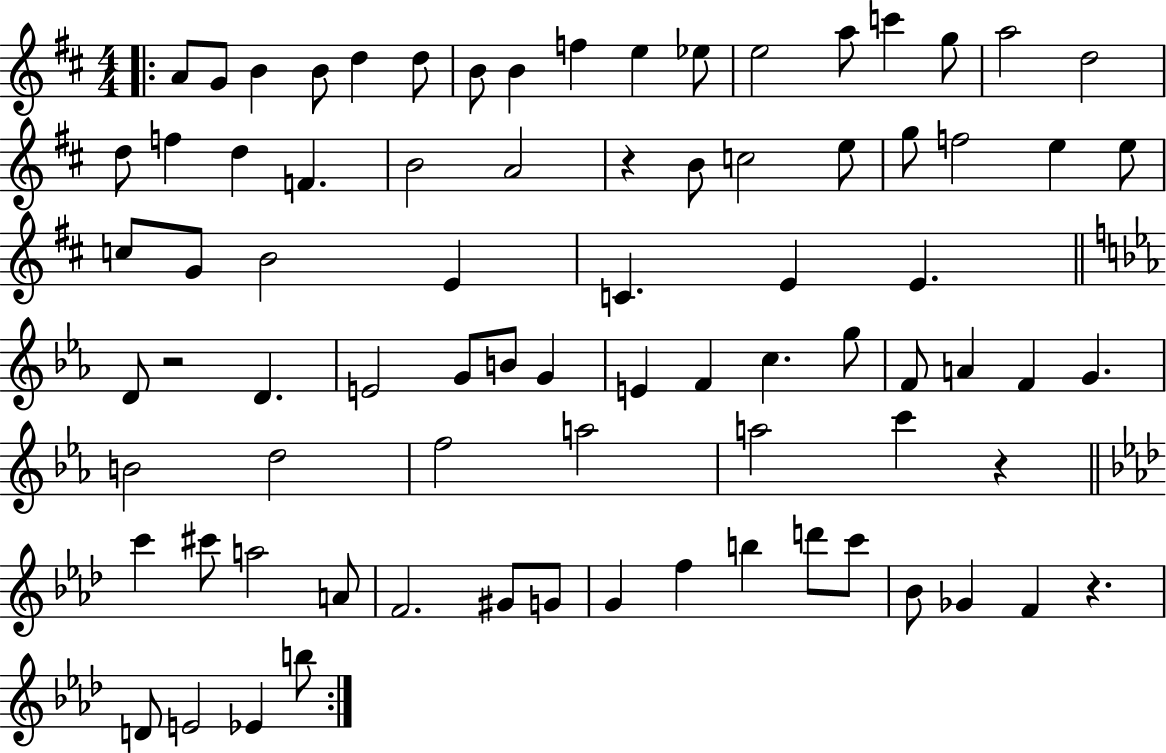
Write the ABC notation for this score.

X:1
T:
M:4/4
L:1/8
K:D
|: A G B2 B d2 d | B B2 =f2 e2 _e | e4 a =c'2 g | a4 d4 |
d =f2 d2 =F3 | B4 A4 | z2 B =c4 e | g =f4 e2 e |
=c G B4 E2 | =C3 E2 E3 ||
K:Cm
D z4 D3 | =E4 G =B G2 | =E2 F2 c3 g | F =A2 F2 G3 |
=B4 d4 | f4 =a4 | =a4 c'2 z2 ||
K:Fm
c'2 ^c' =a4 =A | F6 ^G =G | G2 f2 =b2 =d' c' | B _G2 F2 z3 |
=D =E4 _E2 =b :|